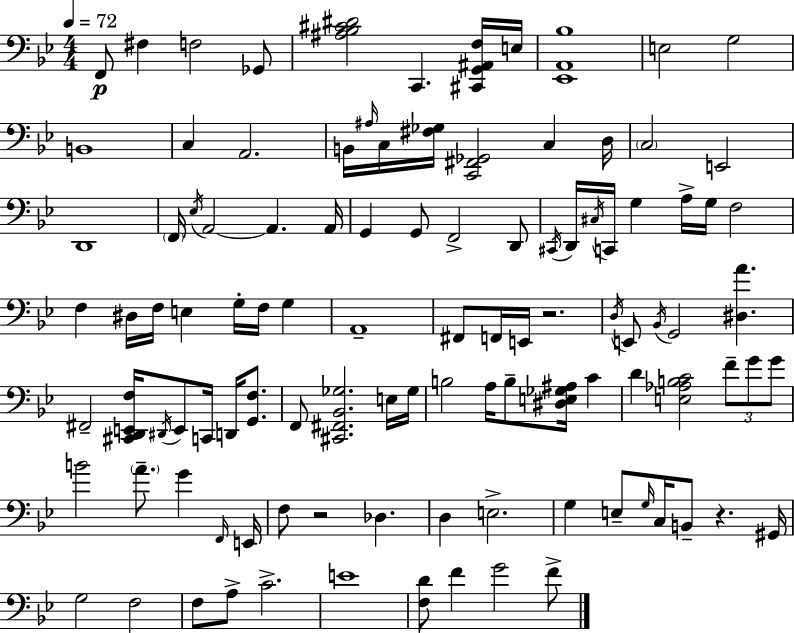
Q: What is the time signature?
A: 4/4